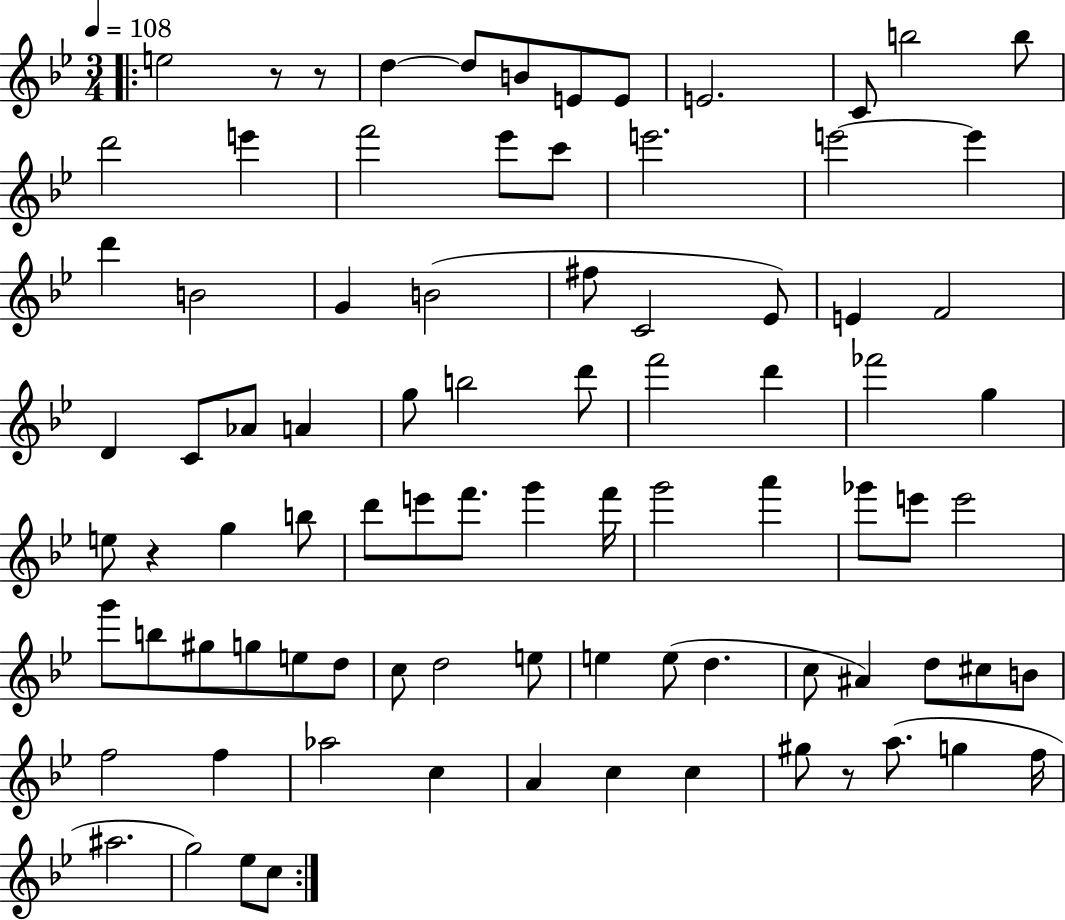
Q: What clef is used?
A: treble